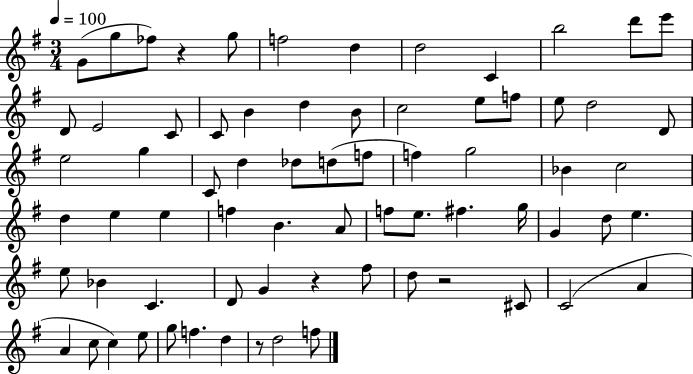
{
  \clef treble
  \numericTimeSignature
  \time 3/4
  \key g \major
  \tempo 4 = 100
  g'8( g''8 fes''8) r4 g''8 | f''2 d''4 | d''2 c'4 | b''2 d'''8 e'''8 | \break d'8 e'2 c'8 | c'8 b'4 d''4 b'8 | c''2 e''8 f''8 | e''8 d''2 d'8 | \break e''2 g''4 | c'8 d''4 des''8 d''8( f''8 | f''4) g''2 | bes'4 c''2 | \break d''4 e''4 e''4 | f''4 b'4. a'8 | f''8 e''8. fis''4. g''16 | g'4 d''8 e''4. | \break e''8 bes'4 c'4. | d'8 g'4 r4 fis''8 | d''8 r2 cis'8 | c'2( a'4 | \break a'4 c''8 c''4) e''8 | g''8 f''4. d''4 | r8 d''2 f''8 | \bar "|."
}